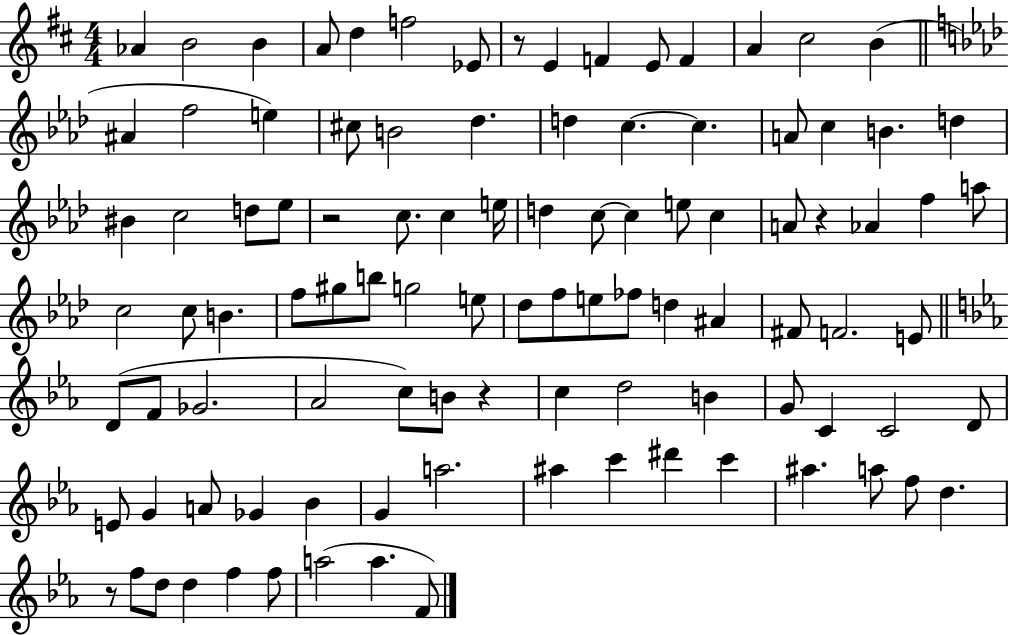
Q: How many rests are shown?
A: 5